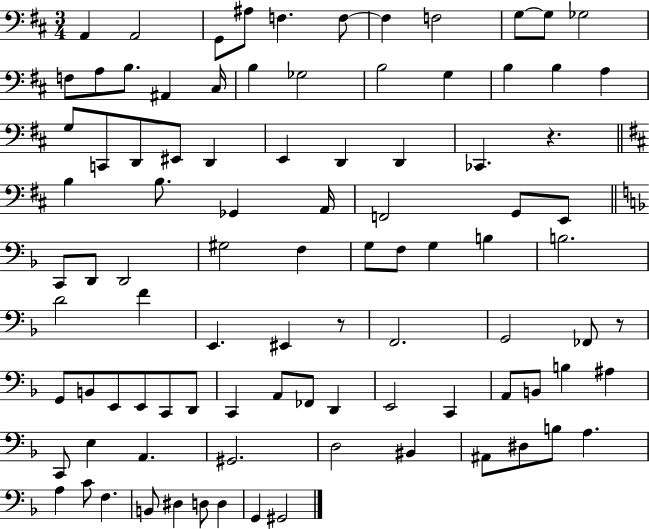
{
  \clef bass
  \numericTimeSignature
  \time 3/4
  \key d \major
  a,4 a,2 | g,8 ais8 f4. f8~ | f4 f2 | g8~ g8 ges2 | \break f8 a8 b8. ais,4 cis16 | b4 ges2 | b2 g4 | b4 b4 a4 | \break g8 c,8 d,8 eis,8 d,4 | e,4 d,4 d,4 | ces,4. r4. | \bar "||" \break \key b \minor b4 b8. ges,4 a,16 | f,2 g,8 e,8 | \bar "||" \break \key f \major c,8 d,8 d,2 | gis2 f4 | g8 f8 g4 b4 | b2. | \break d'2 f'4 | e,4. eis,4 r8 | f,2. | g,2 fes,8 r8 | \break g,8 b,8 e,8 e,8 c,8 d,8 | c,4 a,8 fes,8 d,4 | e,2 c,4 | a,8 b,8 b4 ais4 | \break c,8 e4 a,4. | gis,2. | d2 bis,4 | ais,8 dis8 b8 a4. | \break a4 c'8 f4. | b,8 dis4 d8 d4 | g,4 gis,2 | \bar "|."
}